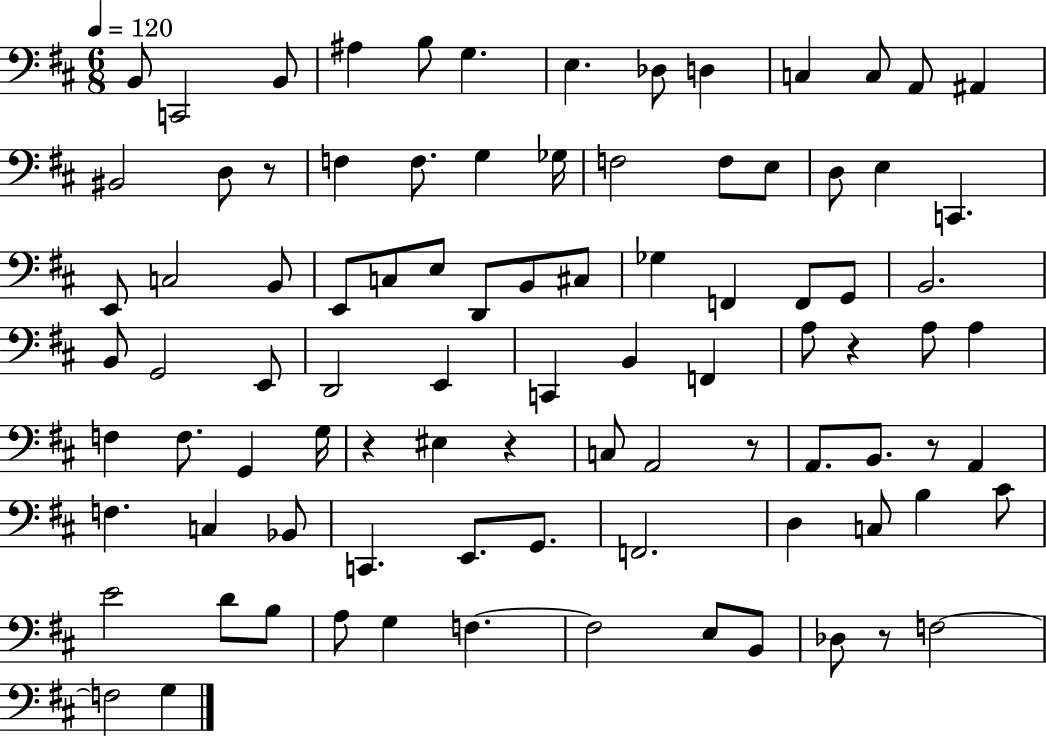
{
  \clef bass
  \numericTimeSignature
  \time 6/8
  \key d \major
  \tempo 4 = 120
  b,8 c,2 b,8 | ais4 b8 g4. | e4. des8 d4 | c4 c8 a,8 ais,4 | \break bis,2 d8 r8 | f4 f8. g4 ges16 | f2 f8 e8 | d8 e4 c,4. | \break e,8 c2 b,8 | e,8 c8 e8 d,8 b,8 cis8 | ges4 f,4 f,8 g,8 | b,2. | \break b,8 g,2 e,8 | d,2 e,4 | c,4 b,4 f,4 | a8 r4 a8 a4 | \break f4 f8. g,4 g16 | r4 eis4 r4 | c8 a,2 r8 | a,8. b,8. r8 a,4 | \break f4. c4 bes,8 | c,4. e,8. g,8. | f,2. | d4 c8 b4 cis'8 | \break e'2 d'8 b8 | a8 g4 f4.~ | f2 e8 b,8 | des8 r8 f2~ | \break f2 g4 | \bar "|."
}